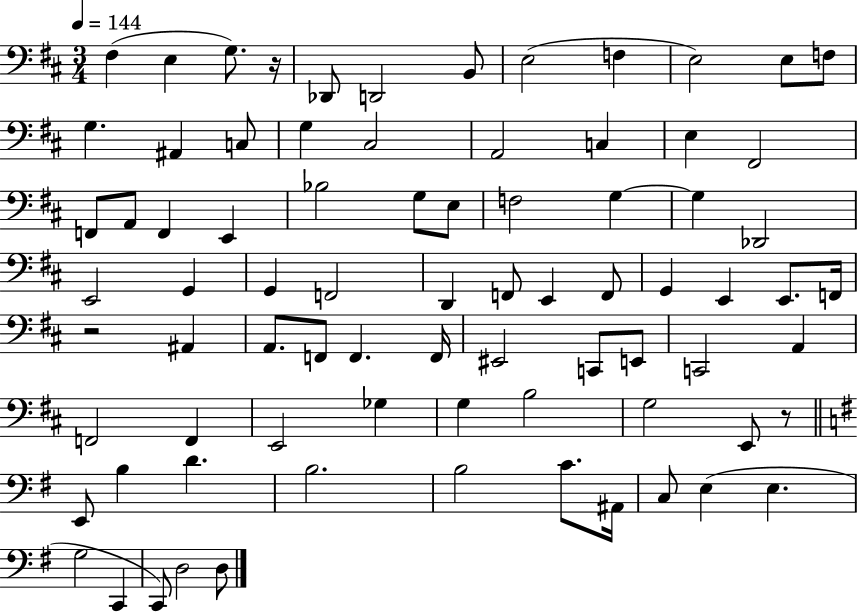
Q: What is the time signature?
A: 3/4